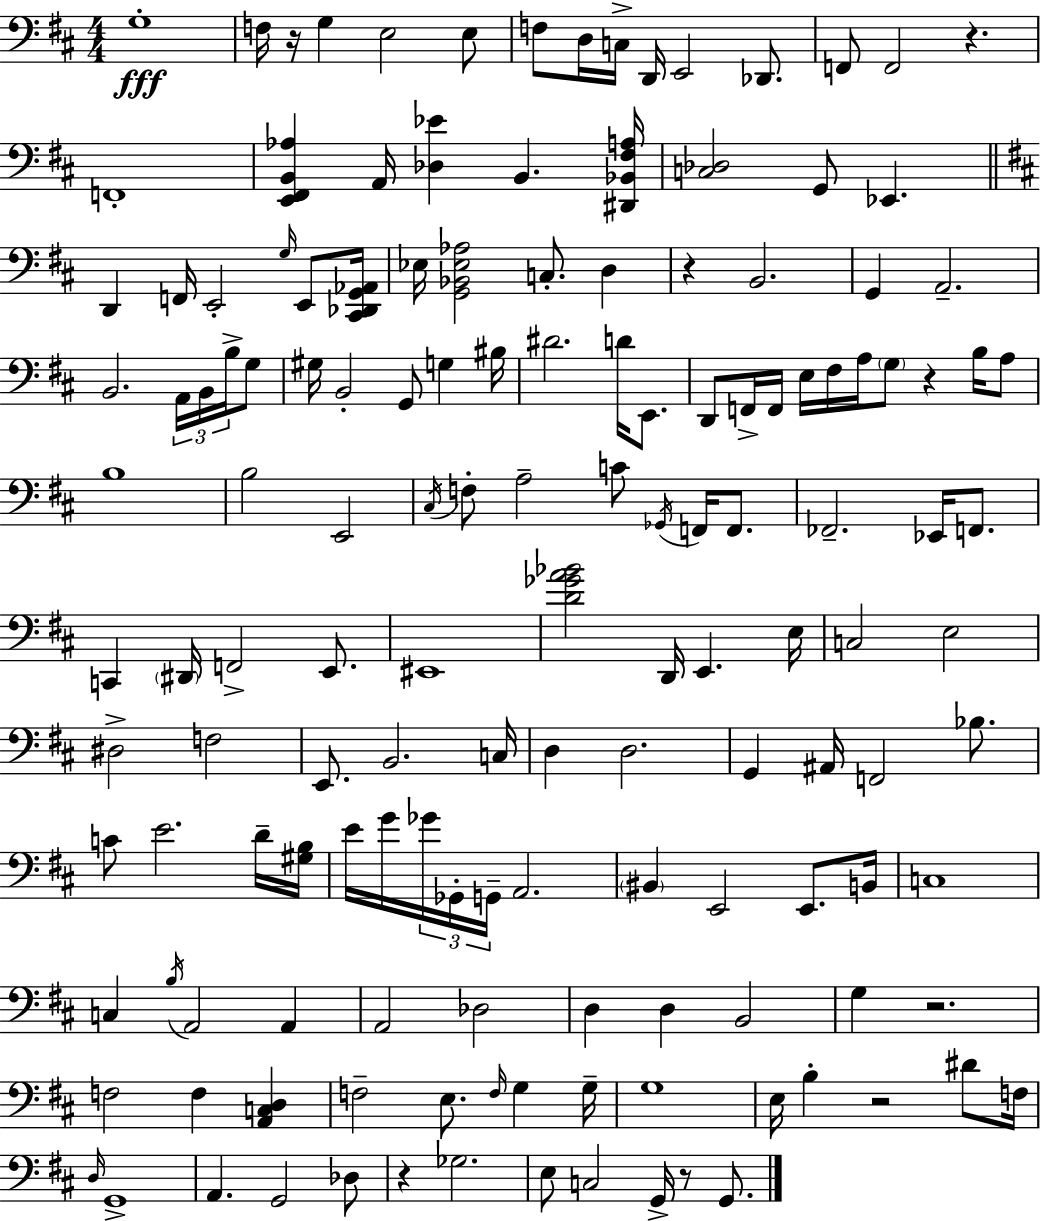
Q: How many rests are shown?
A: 8